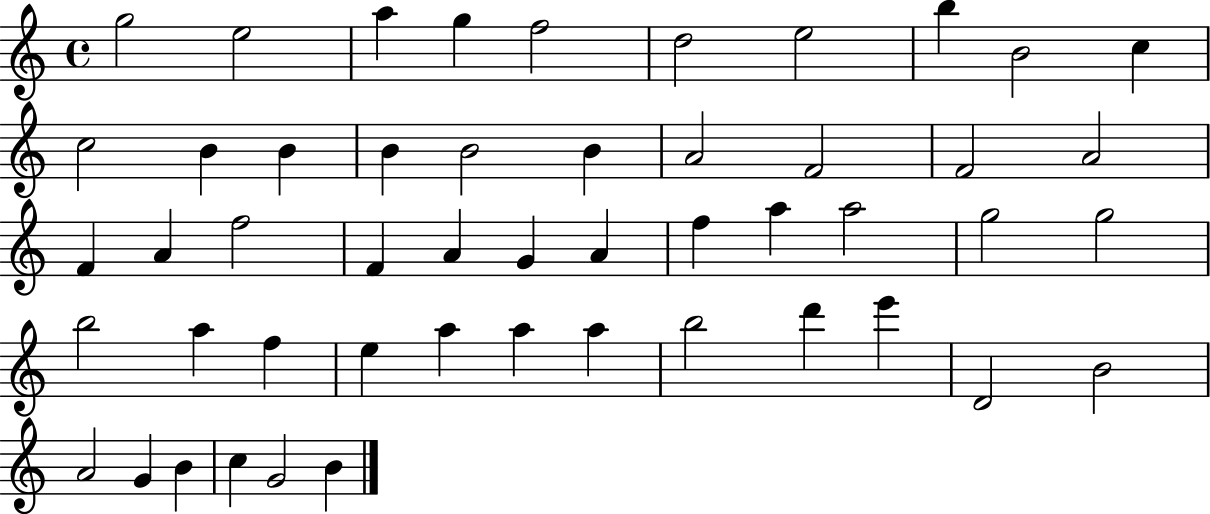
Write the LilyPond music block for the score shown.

{
  \clef treble
  \time 4/4
  \defaultTimeSignature
  \key c \major
  g''2 e''2 | a''4 g''4 f''2 | d''2 e''2 | b''4 b'2 c''4 | \break c''2 b'4 b'4 | b'4 b'2 b'4 | a'2 f'2 | f'2 a'2 | \break f'4 a'4 f''2 | f'4 a'4 g'4 a'4 | f''4 a''4 a''2 | g''2 g''2 | \break b''2 a''4 f''4 | e''4 a''4 a''4 a''4 | b''2 d'''4 e'''4 | d'2 b'2 | \break a'2 g'4 b'4 | c''4 g'2 b'4 | \bar "|."
}